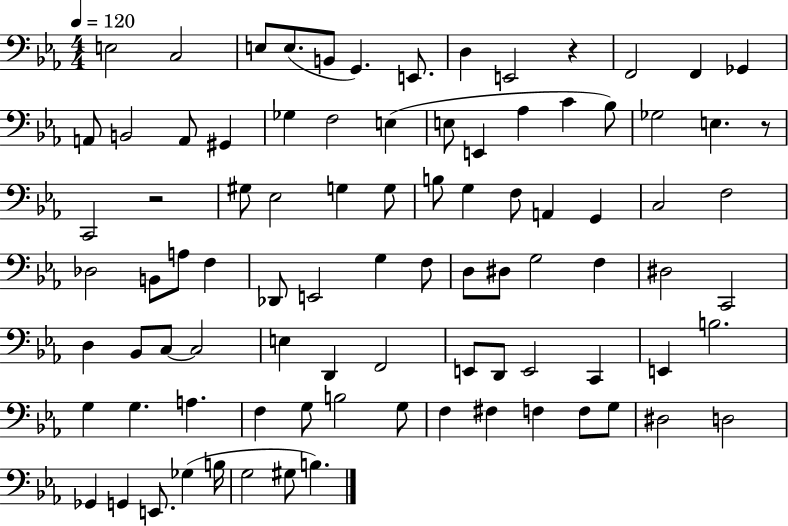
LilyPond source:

{
  \clef bass
  \numericTimeSignature
  \time 4/4
  \key ees \major
  \tempo 4 = 120
  e2 c2 | e8 e8.( b,8 g,4.) e,8. | d4 e,2 r4 | f,2 f,4 ges,4 | \break a,8 b,2 a,8 gis,4 | ges4 f2 e4( | e8 e,4 aes4 c'4 bes8) | ges2 e4. r8 | \break c,2 r2 | gis8 ees2 g4 g8 | b8 g4 f8 a,4 g,4 | c2 f2 | \break des2 b,8 a8 f4 | des,8 e,2 g4 f8 | d8 dis8 g2 f4 | dis2 c,2 | \break d4 bes,8 c8~ c2 | e4 d,4 f,2 | e,8 d,8 e,2 c,4 | e,4 b2. | \break g4 g4. a4. | f4 g8 b2 g8 | f4 fis4 f4 f8 g8 | dis2 d2 | \break ges,4 g,4 e,8. ges4( b16 | g2 gis8 b4.) | \bar "|."
}